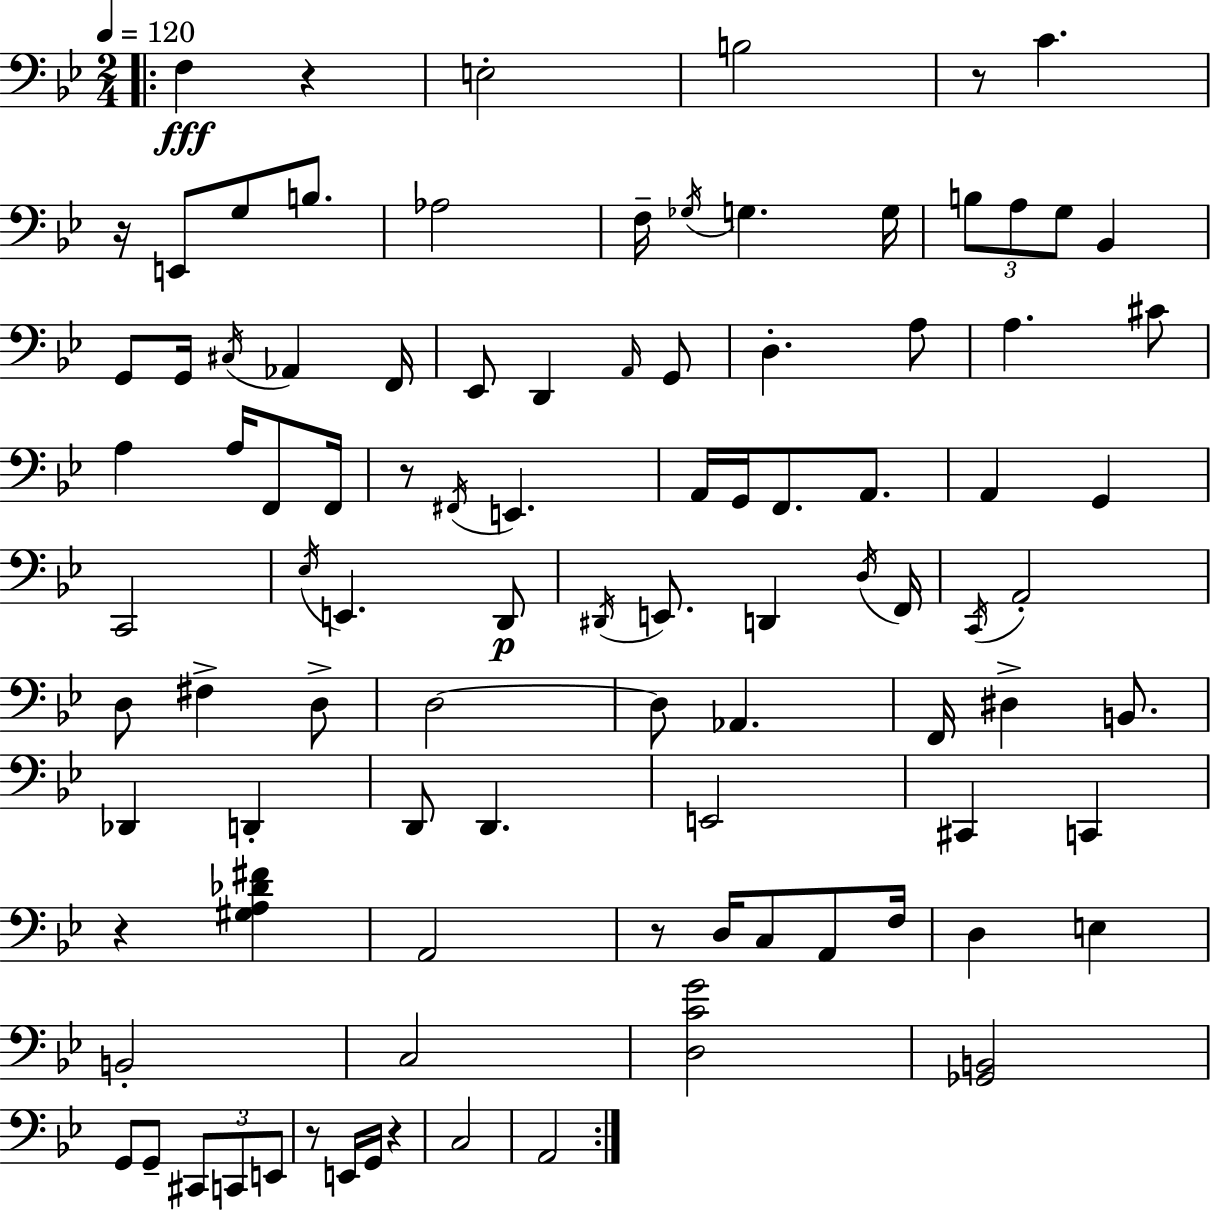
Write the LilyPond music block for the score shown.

{
  \clef bass
  \numericTimeSignature
  \time 2/4
  \key g \minor
  \tempo 4 = 120
  \repeat volta 2 { \bar ".|:" f4\fff r4 | e2-. | b2 | r8 c'4. | \break r16 e,8 g8 b8. | aes2 | f16-- \acciaccatura { ges16 } g4. g16 | \tuplet 3/2 { b8 a8 g8 } bes,4 | \break g,8 g,16 \acciaccatura { cis16 } aes,4 f,16 | ees,8 d,4 \grace { a,16 } g,8 | d4.-. a8 | a4. cis'8 | \break a4 a16 f,8 f,16 | r8 \acciaccatura { fis,16 } e,4. | a,16 g,16 f,8. a,8. | a,4 g,4 | \break c,2 | \acciaccatura { ees16 } e,4. d,8\p | \acciaccatura { dis,16 } e,8. d,4 \acciaccatura { d16 } f,16 | \acciaccatura { c,16 } a,2-. | \break d8 fis4-> d8-> | d2~ | d8 aes,4. | f,16 dis4-> b,8. | \break des,4 d,4-. | d,8 d,4. | e,2 | cis,4 c,4 | \break r4 <gis a des' fis'>4 | a,2 | r8 d16 c8 a,8 f16 | d4 e4 | \break b,2-. | c2 | <d c' g'>2 | <ges, b,>2 | \break g,8 g,8-- \tuplet 3/2 { cis,8 c,8 e,8 } | r8 e,16 g,16 r4 | c2 | a,2 | \break }
}